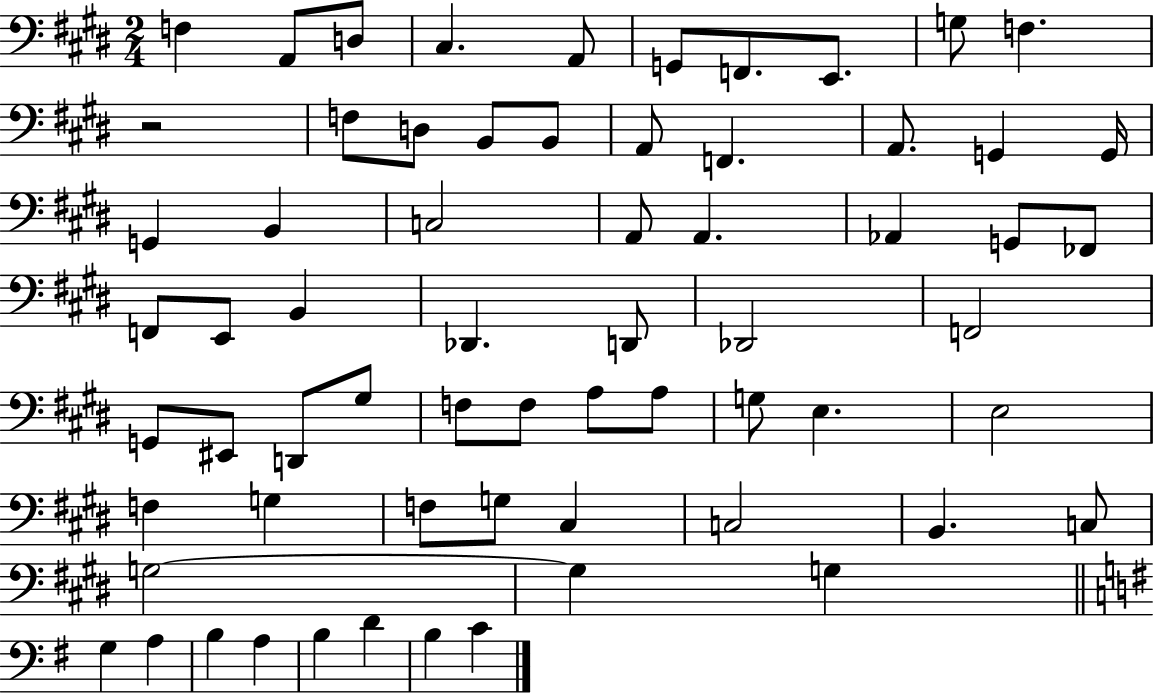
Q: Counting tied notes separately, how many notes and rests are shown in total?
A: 65